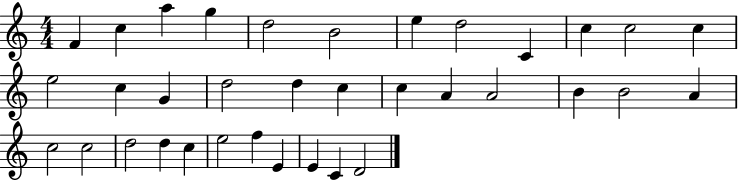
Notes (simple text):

F4/q C5/q A5/q G5/q D5/h B4/h E5/q D5/h C4/q C5/q C5/h C5/q E5/h C5/q G4/q D5/h D5/q C5/q C5/q A4/q A4/h B4/q B4/h A4/q C5/h C5/h D5/h D5/q C5/q E5/h F5/q E4/q E4/q C4/q D4/h